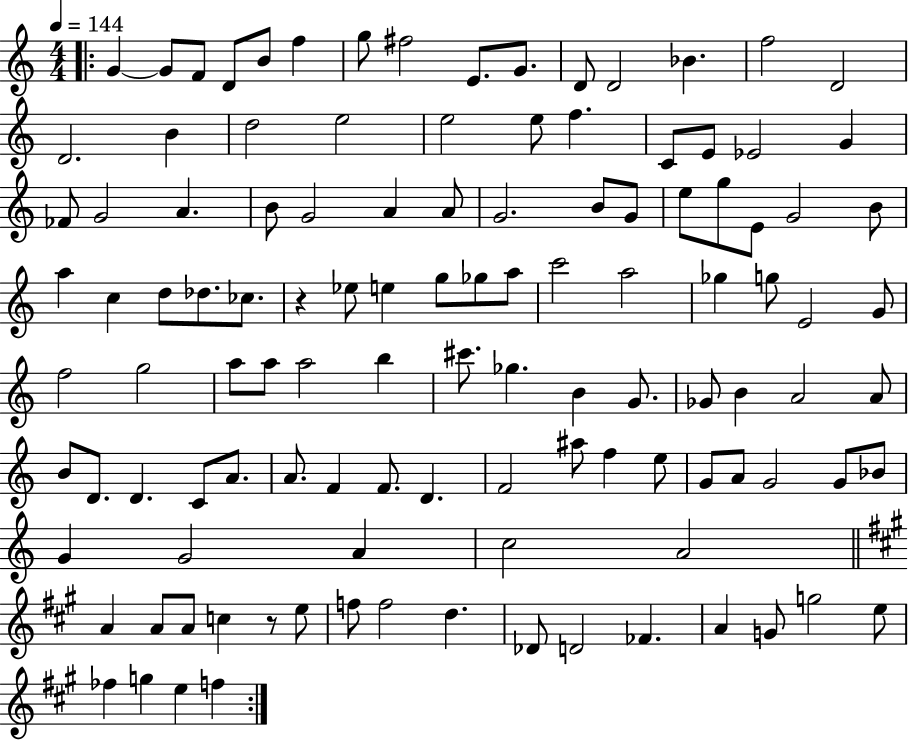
{
  \clef treble
  \numericTimeSignature
  \time 4/4
  \key c \major
  \tempo 4 = 144
  \repeat volta 2 { \bar ".|:" g'4~ g'8 f'8 d'8 b'8 f''4 | g''8 fis''2 e'8. g'8. | d'8 d'2 bes'4. | f''2 d'2 | \break d'2. b'4 | d''2 e''2 | e''2 e''8 f''4. | c'8 e'8 ees'2 g'4 | \break fes'8 g'2 a'4. | b'8 g'2 a'4 a'8 | g'2. b'8 g'8 | e''8 g''8 e'8 g'2 b'8 | \break a''4 c''4 d''8 des''8. ces''8. | r4 ees''8 e''4 g''8 ges''8 a''8 | c'''2 a''2 | ges''4 g''8 e'2 g'8 | \break f''2 g''2 | a''8 a''8 a''2 b''4 | cis'''8. ges''4. b'4 g'8. | ges'8 b'4 a'2 a'8 | \break b'8 d'8. d'4. c'8 a'8. | a'8. f'4 f'8. d'4. | f'2 ais''8 f''4 e''8 | g'8 a'8 g'2 g'8 bes'8 | \break g'4 g'2 a'4 | c''2 a'2 | \bar "||" \break \key a \major a'4 a'8 a'8 c''4 r8 e''8 | f''8 f''2 d''4. | des'8 d'2 fes'4. | a'4 g'8 g''2 e''8 | \break fes''4 g''4 e''4 f''4 | }
}